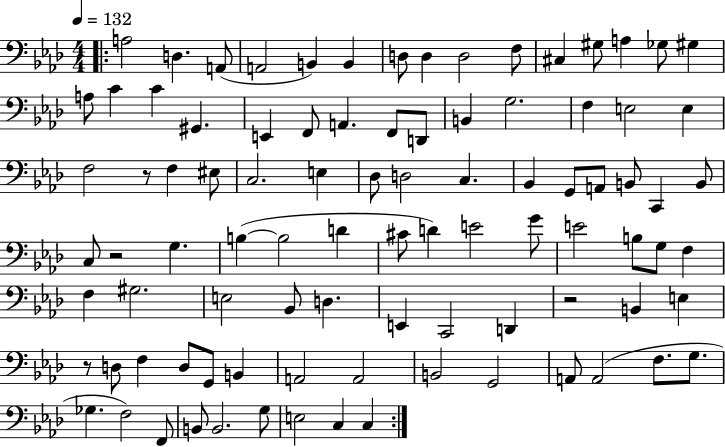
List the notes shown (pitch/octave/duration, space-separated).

A3/h D3/q. A2/e A2/h B2/q B2/q D3/e D3/q D3/h F3/e C#3/q G#3/e A3/q Gb3/e G#3/q A3/e C4/q C4/q G#2/q. E2/q F2/e A2/q. F2/e D2/e B2/q G3/h. F3/q E3/h E3/q F3/h R/e F3/q E#3/e C3/h. E3/q Db3/e D3/h C3/q. Bb2/q G2/e A2/e B2/e C2/q B2/e C3/e R/h G3/q. B3/q B3/h D4/q C#4/e D4/q E4/h G4/e E4/h B3/e G3/e F3/q F3/q G#3/h. E3/h Bb2/e D3/q. E2/q C2/h D2/q R/h B2/q E3/q R/e D3/e F3/q D3/e G2/e B2/q A2/h A2/h B2/h G2/h A2/e A2/h F3/e. G3/e. Gb3/q. F3/h F2/e B2/e B2/h. G3/e E3/h C3/q C3/q